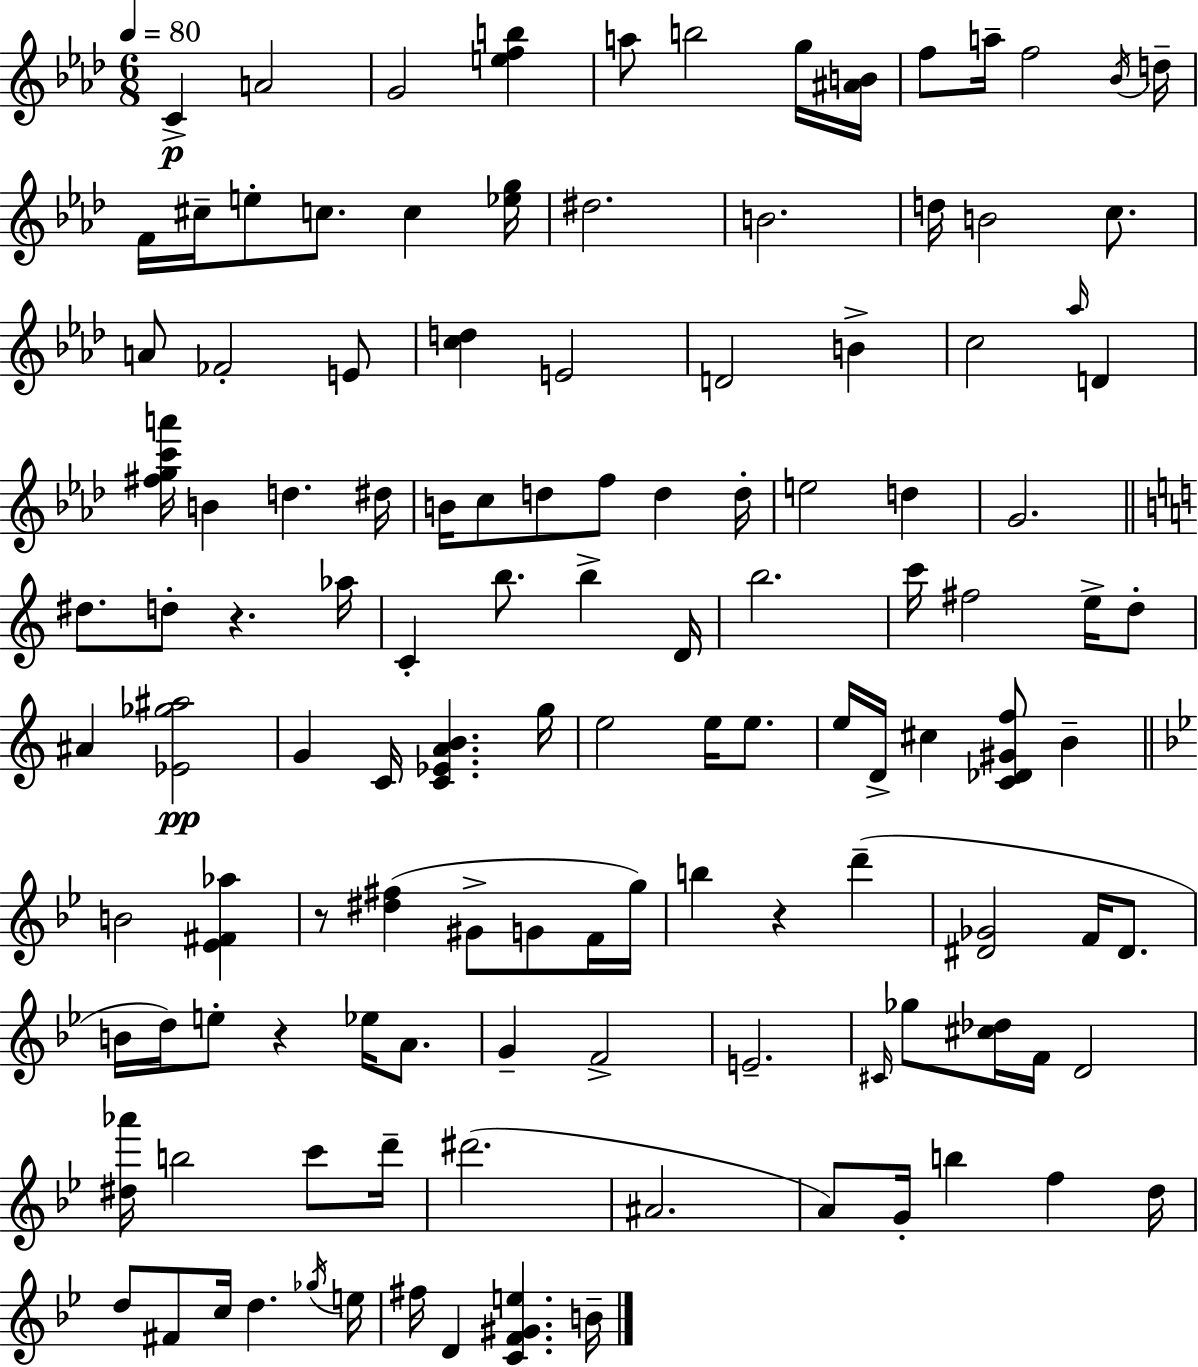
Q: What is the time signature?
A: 6/8